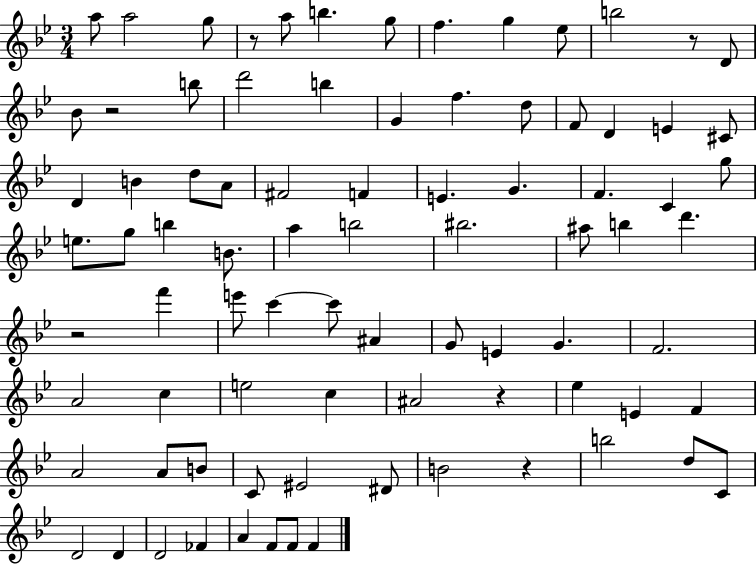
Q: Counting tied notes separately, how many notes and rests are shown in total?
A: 84